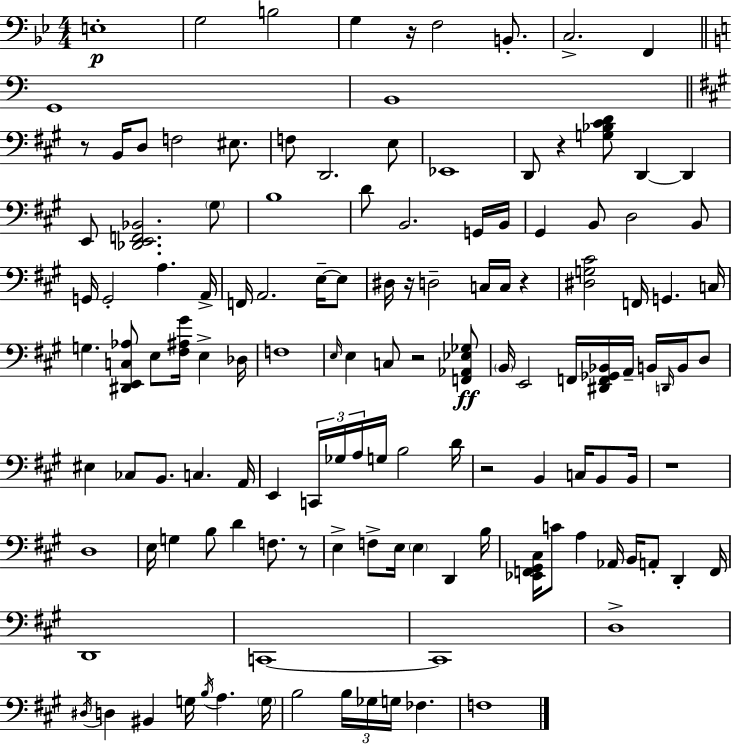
E3/w G3/h B3/h G3/q R/s F3/h B2/e. C3/h. F2/q G2/w B2/w R/e B2/s D3/e F3/h E#3/e. F3/e D2/h. E3/e Eb2/w D2/e R/q [G3,Bb3,C#4,D4]/e D2/q D2/q E2/e [Db2,E2,F2,Bb2]/h. G#3/e B3/w D4/e B2/h. G2/s B2/s G#2/q B2/e D3/h B2/e G2/s G2/h A3/q. A2/s F2/s A2/h. E3/s E3/e D#3/s R/s D3/h C3/s C3/s R/q [D#3,G3,C#4]/h F2/s G2/q. C3/s G3/q. [D#2,E2,C3,Ab3]/e E3/e [F#3,A#3,G#4]/s E3/q Db3/s F3/w {E3/s} E3/q C3/e R/h [F2,Ab2,Eb3,Gb3]/e B2/s E2/h F2/s [D#2,F2,Gb2,Bb2]/s A2/s B2/s {D2/s} B2/s D3/e E#3/q Cb3/e B2/e. C3/q. A2/s E2/q 3(C2/s Gb3/s A3/s) G3/s B3/h D4/s R/h B2/q C3/s B2/e B2/s R/w D3/w E3/s G3/q B3/e D4/q F3/e. R/e E3/q F3/e E3/s E3/q D2/q B3/s [Eb2,F2,G#2,C#3]/s C4/e A3/q Ab2/s B2/s A2/e D2/q F2/s D2/w C2/w C2/w D3/w {D#3/s} D3/q B#2/q G3/s {B3/s} A3/q. G3/s B3/h 3(B3/s Gb3/s G3/s) Fb3/q. F3/w